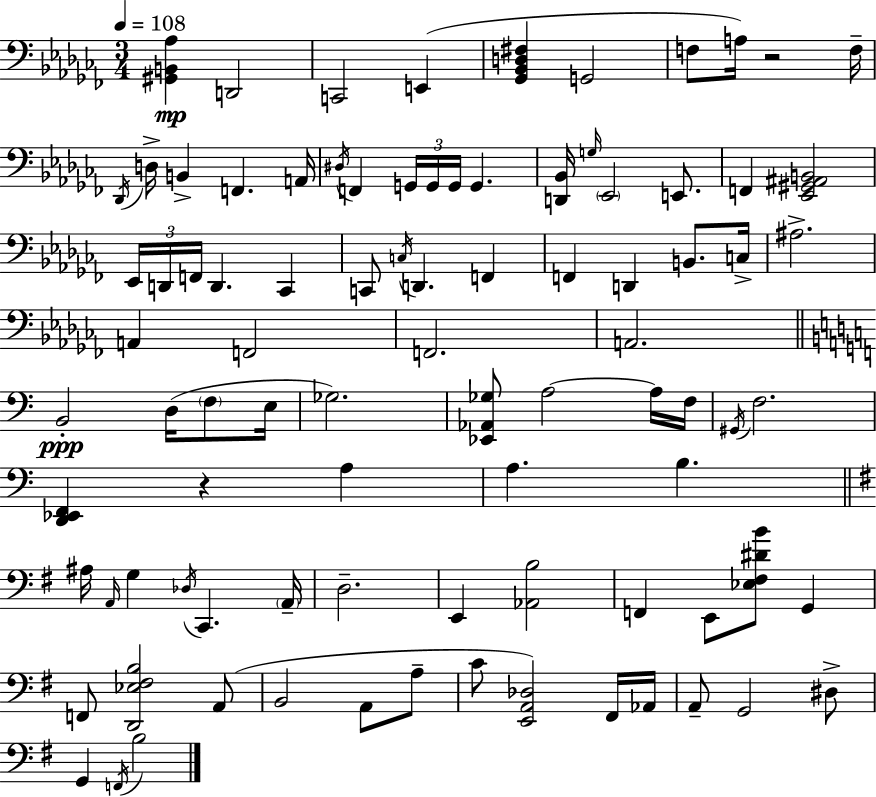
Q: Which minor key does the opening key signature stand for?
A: Ab minor